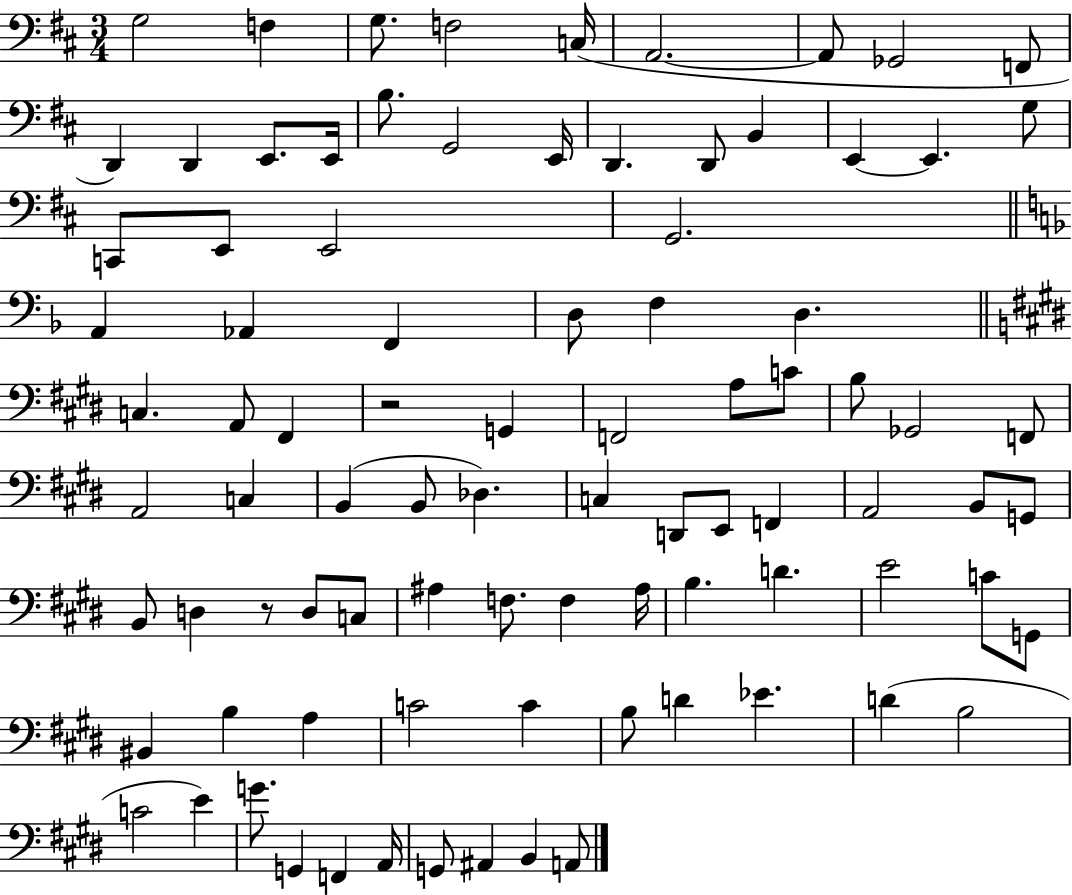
{
  \clef bass
  \numericTimeSignature
  \time 3/4
  \key d \major
  g2 f4 | g8. f2 c16( | a,2.~ | a,8 ges,2 f,8 | \break d,4) d,4 e,8. e,16 | b8. g,2 e,16 | d,4. d,8 b,4 | e,4~ e,4. g8 | \break c,8 e,8 e,2 | g,2. | \bar "||" \break \key d \minor a,4 aes,4 f,4 | d8 f4 d4. | \bar "||" \break \key e \major c4. a,8 fis,4 | r2 g,4 | f,2 a8 c'8 | b8 ges,2 f,8 | \break a,2 c4 | b,4( b,8 des4.) | c4 d,8 e,8 f,4 | a,2 b,8 g,8 | \break b,8 d4 r8 d8 c8 | ais4 f8. f4 ais16 | b4. d'4. | e'2 c'8 g,8 | \break bis,4 b4 a4 | c'2 c'4 | b8 d'4 ees'4. | d'4( b2 | \break c'2 e'4) | g'8. g,4 f,4 a,16 | g,8 ais,4 b,4 a,8 | \bar "|."
}